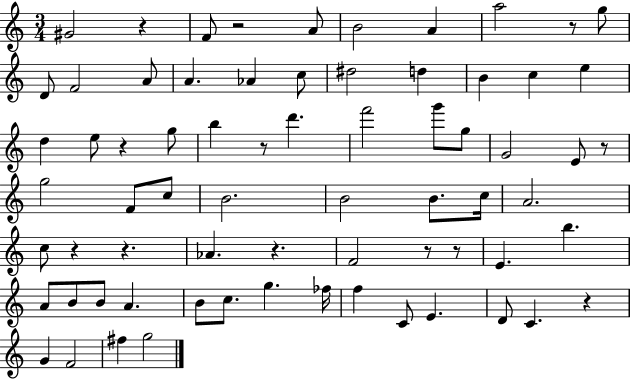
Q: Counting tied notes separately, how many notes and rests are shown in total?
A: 70